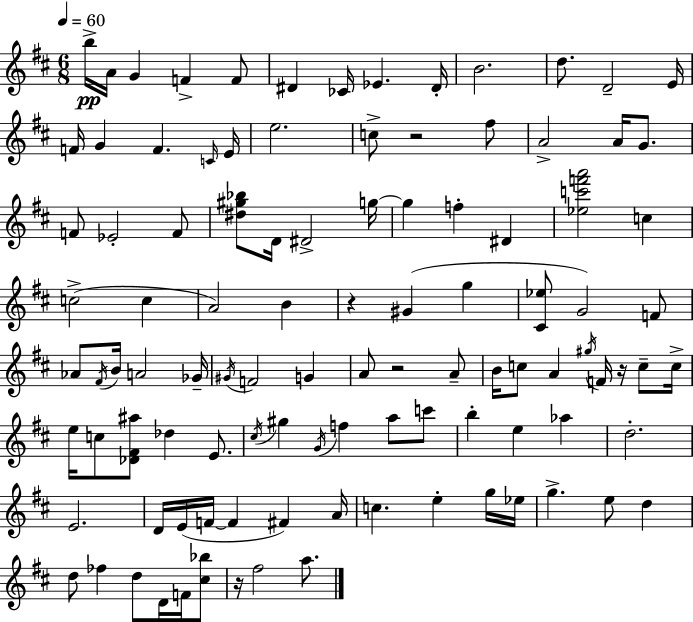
B5/s A4/s G4/q F4/q F4/e D#4/q Cb4/s Eb4/q. D#4/s B4/h. D5/e. D4/h E4/s F4/s G4/q F4/q. {C4/s} E4/s E5/h. C5/e R/h F#5/e A4/h A4/s G4/e. F4/e Eb4/h F4/e [D#5,G#5,Bb5]/e D4/s D#4/h G5/s G5/q F5/q D#4/q [Eb5,C6,F6,A6]/h C5/q C5/h C5/q A4/h B4/q R/q G#4/q G5/q [C#4,Eb5]/e G4/h F4/e Ab4/e {F#4/s} B4/s A4/h Gb4/s {G#4/s} F4/h G4/q A4/e R/h A4/e B4/s C5/e A4/q {G#5/s} F4/s R/s C5/e C5/s E5/s C5/e [Db4,F#4,A#5]/e Db5/q E4/e. {C#5/s} G#5/q {G4/s} F5/q A5/e C6/e B5/q E5/q Ab5/q D5/h. E4/h. D4/s E4/s F4/s F4/q F#4/q A4/s C5/q. E5/q G5/s Eb5/s G5/q. E5/e D5/q D5/e Fb5/q D5/e D4/s F4/s [C#5,Bb5]/e R/s F#5/h A5/e.